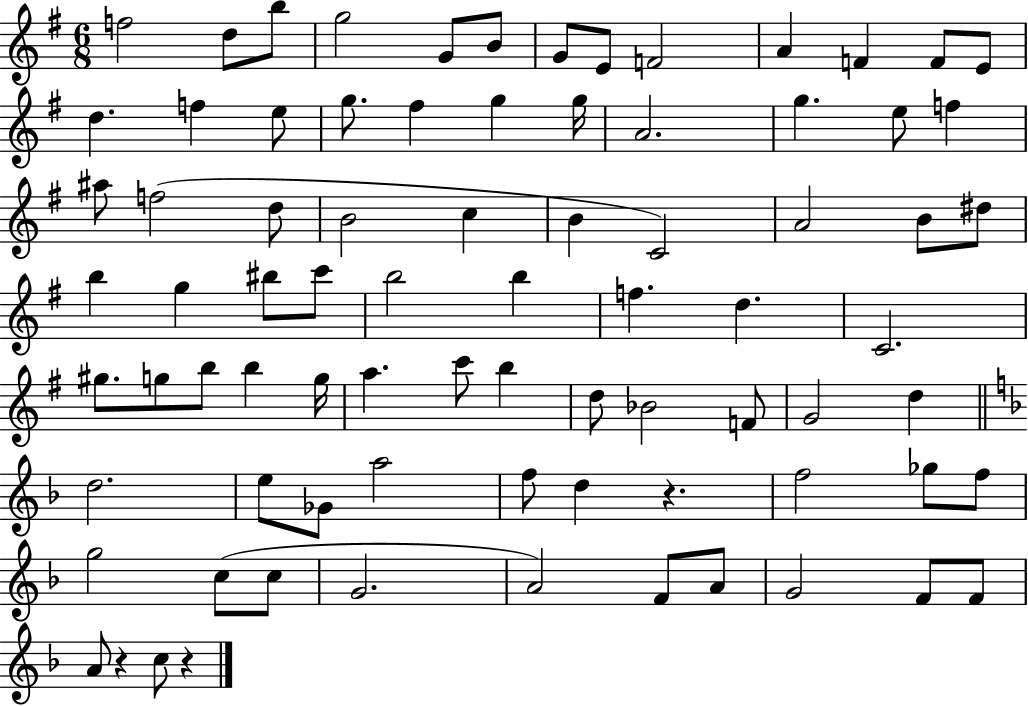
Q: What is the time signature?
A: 6/8